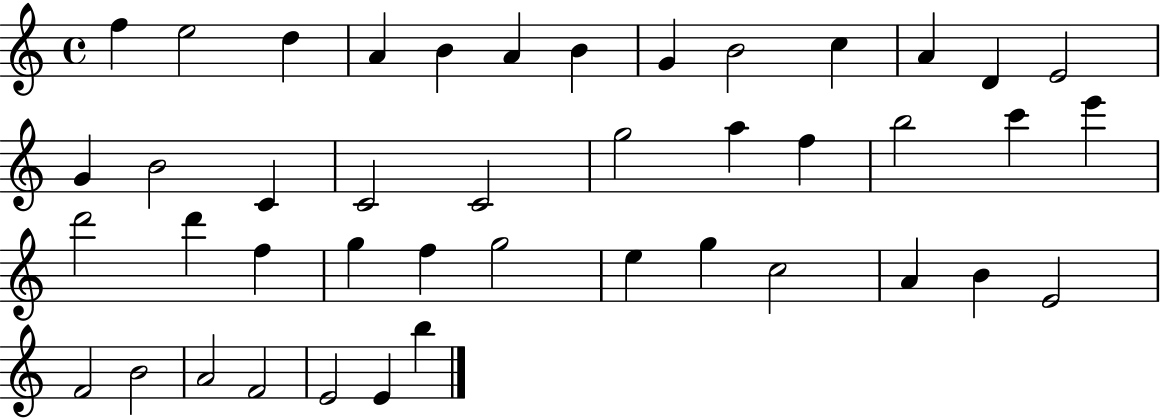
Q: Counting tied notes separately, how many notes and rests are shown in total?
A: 43